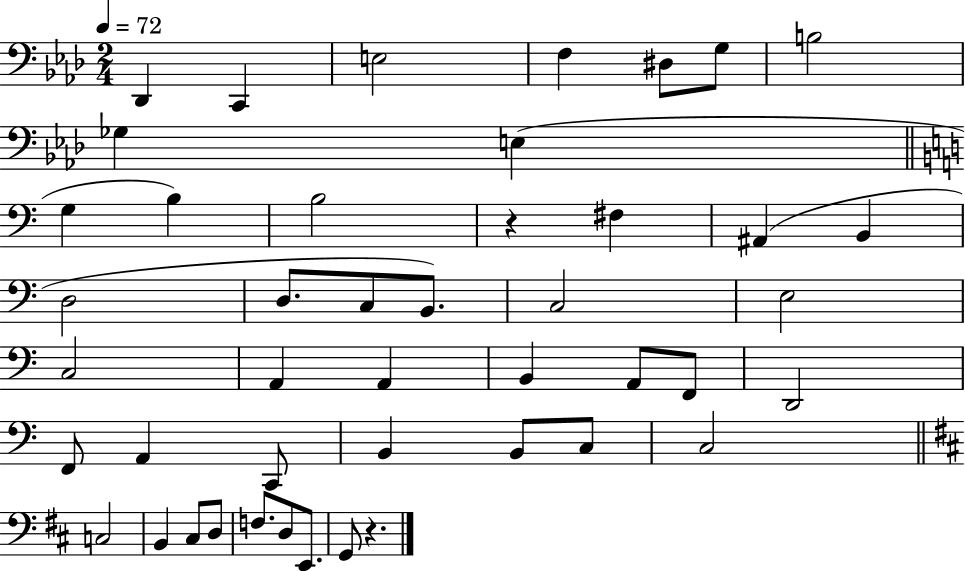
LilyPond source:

{
  \clef bass
  \numericTimeSignature
  \time 2/4
  \key aes \major
  \tempo 4 = 72
  des,4 c,4 | e2 | f4 dis8 g8 | b2 | \break ges4 e4( | \bar "||" \break \key c \major g4 b4) | b2 | r4 fis4 | ais,4( b,4 | \break d2 | d8. c8 b,8.) | c2 | e2 | \break c2 | a,4 a,4 | b,4 a,8 f,8 | d,2 | \break f,8 a,4 c,8 | b,4 b,8 c8 | c2 | \bar "||" \break \key b \minor c2 | b,4 cis8 d8 | f8. d8 e,8. | g,8 r4. | \break \bar "|."
}